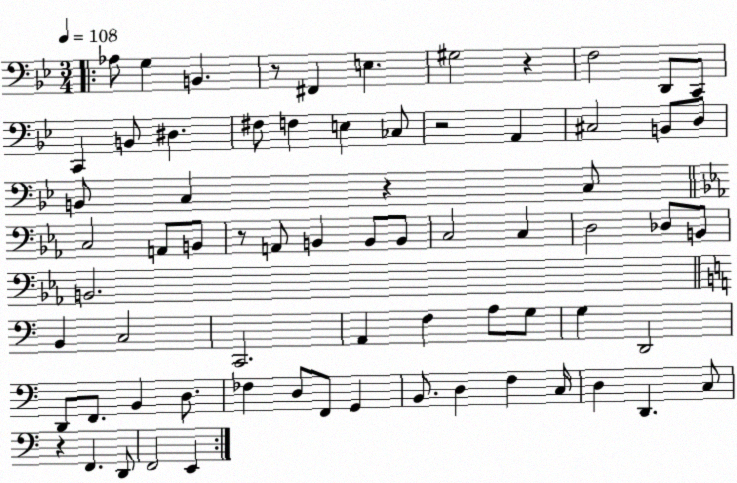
X:1
T:
M:3/4
L:1/8
Q:1/4=108
K:Bb clef=bass
|: _A, G,2 =B,,3 | z ^F,,2 =E,3 | ^G,4 z2 | F,4 D,, C,, |
C,,2 =B,, ^D,3 | ^F, =F,2 =E,2 _C, | z4 A,,2 | ^C,4 =B,, D, |
=B,, C,2 z2 C, ||
K:Eb clef=bass
C,4 =A,, =B,, | z =A,, =B,,2 =B,, =B,, | C,4 C,2 | D,4 _D, =B,, |
=B,,6 ||
K:Am clef=bass
B,,2 C,4 | C,,6 | A,,2 F,2 A, G, | G,2 D,,4 |
D,, F,,3/2 B,,2 D,3/2 | _F,2 D, =F,, G,,2 | B,,3/2 D,2 F,2 C,/2 | D,2 D,,3 C, |
z2 F,,3 D,, | F,,4 E,,2 :|